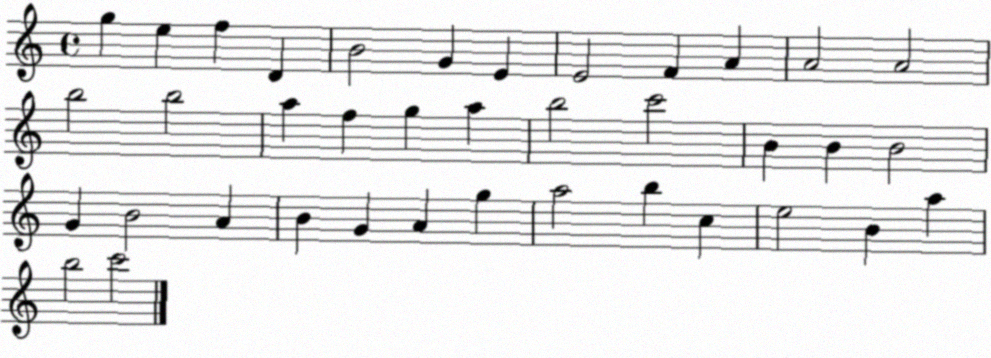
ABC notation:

X:1
T:
M:C
L:1/8
K:C
g2 e2 f2 D2 | B4 G2 E2 | E4 F2 A2 | A4 A4 |
b4 b4 | a2 f2 g2 a2 | b4 c'4 | B2 B2 B4 |
G2 B4 A2 | B2 G2 A2 g2 | a4 b2 c2 | e4 B2 a2 |
b4 c'4 |]